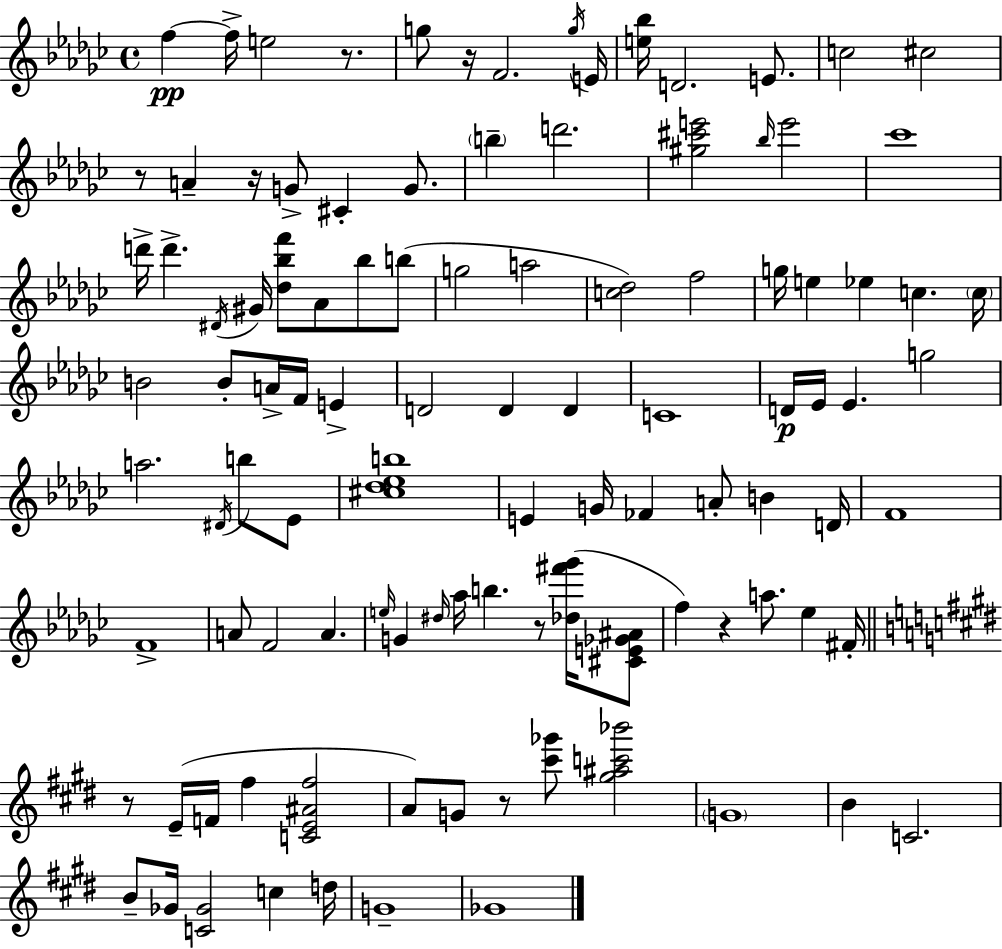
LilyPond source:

{
  \clef treble
  \time 4/4
  \defaultTimeSignature
  \key ees \minor
  f''4~\pp f''16-> e''2 r8. | g''8 r16 f'2. \acciaccatura { g''16 } e'16 | <e'' bes''>16 d'2. e'8. | c''2 cis''2 | \break r8 a'4-- r16 g'8-> cis'4-. g'8. | \parenthesize b''4-- d'''2. | <gis'' cis''' e'''>2 \grace { bes''16 } e'''2 | ces'''1 | \break d'''16-> d'''4.-> \acciaccatura { dis'16 } gis'16 <des'' bes'' f'''>8 aes'8 bes''8 b''8( | g''2 a''2 | <c'' des''>2) f''2 | g''16 e''4 ees''4 c''4. \parenthesize c''16 | \break b'2 b'8-. a'16-> f'16 e'4-> | d'2 d'4 d'4 | c'1 | d'16\p ees'16 ees'4. g''2 | \break a''2. \acciaccatura { dis'16 } b''8 ees'8 | <cis'' des'' ees'' b''>1 | e'4 g'16 fes'4 a'8-. b'4 d'16 | f'1 | \break f'1-> | a'8 f'2 a'4. | \grace { e''16 } g'4 \grace { dis''16 } aes''16 b''4. r8 <des'' fis''' ges'''>16( <cis' e' ges' ais'>8 | f''4) r4 a''8. ees''4 fis'16-. | \break \bar "||" \break \key e \major r8 e'16--( f'16 fis''4 <c' e' ais' fis''>2 | a'8) g'8 r8 <cis''' ges'''>8 <gis'' ais'' c''' bes'''>2 | \parenthesize g'1 | b'4 c'2. | \break b'8-- ges'16 <c' ges'>2 c''4 d''16 | g'1-- | ges'1 | \bar "|."
}